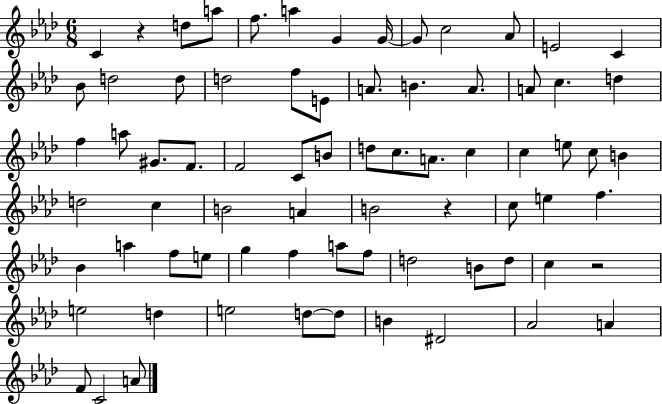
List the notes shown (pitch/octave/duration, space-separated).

C4/q R/q D5/e A5/e F5/e. A5/q G4/q G4/s G4/e C5/h Ab4/e E4/h C4/q Bb4/e D5/h D5/e D5/h F5/e E4/e A4/e. B4/q. A4/e. A4/e C5/q. D5/q F5/q A5/e G#4/e. F4/e. F4/h C4/e B4/e D5/e C5/e. A4/e. C5/q C5/q E5/e C5/e B4/q D5/h C5/q B4/h A4/q B4/h R/q C5/e E5/q F5/q. Bb4/q A5/q F5/e E5/e G5/q F5/q A5/e F5/e D5/h B4/e D5/e C5/q R/h E5/h D5/q E5/h D5/e D5/e B4/q D#4/h Ab4/h A4/q F4/e C4/h A4/e